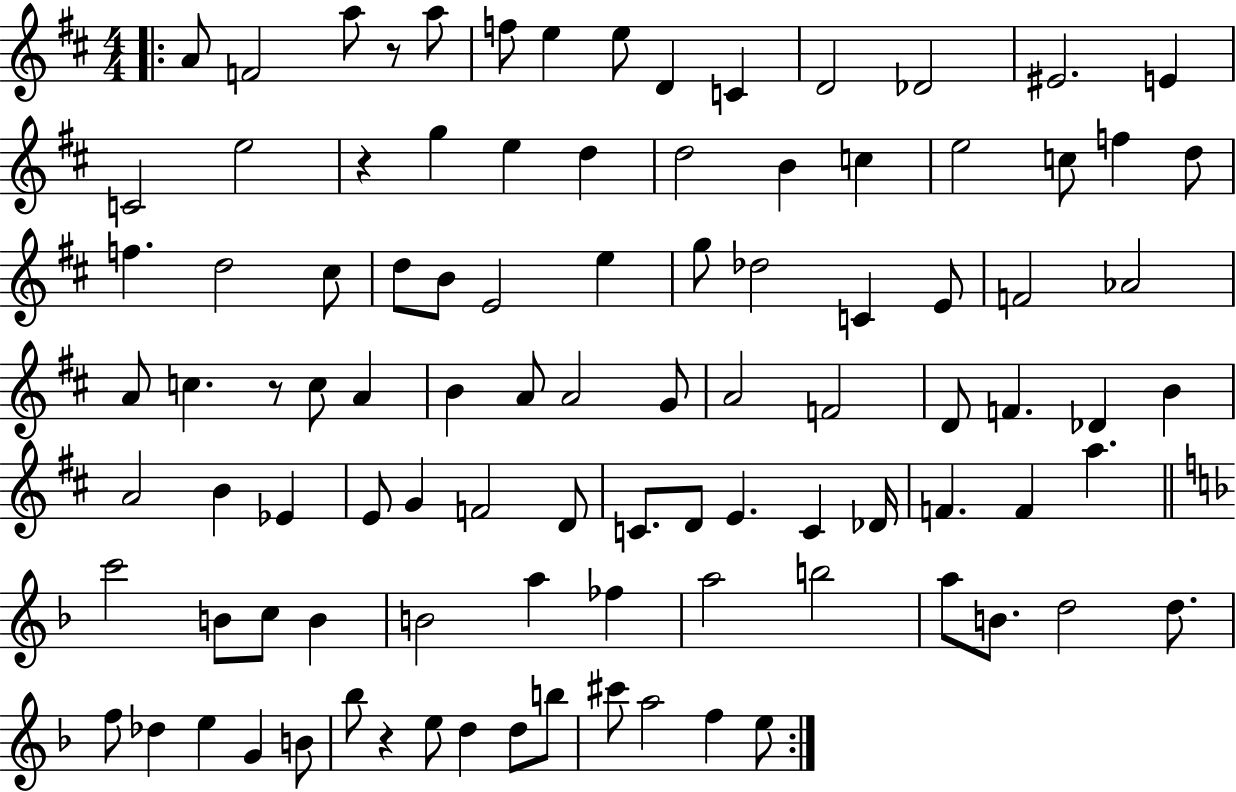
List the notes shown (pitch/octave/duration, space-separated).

A4/e F4/h A5/e R/e A5/e F5/e E5/q E5/e D4/q C4/q D4/h Db4/h E#4/h. E4/q C4/h E5/h R/q G5/q E5/q D5/q D5/h B4/q C5/q E5/h C5/e F5/q D5/e F5/q. D5/h C#5/e D5/e B4/e E4/h E5/q G5/e Db5/h C4/q E4/e F4/h Ab4/h A4/e C5/q. R/e C5/e A4/q B4/q A4/e A4/h G4/e A4/h F4/h D4/e F4/q. Db4/q B4/q A4/h B4/q Eb4/q E4/e G4/q F4/h D4/e C4/e. D4/e E4/q. C4/q Db4/s F4/q. F4/q A5/q. C6/h B4/e C5/e B4/q B4/h A5/q Fb5/q A5/h B5/h A5/e B4/e. D5/h D5/e. F5/e Db5/q E5/q G4/q B4/e Bb5/e R/q E5/e D5/q D5/e B5/e C#6/e A5/h F5/q E5/e